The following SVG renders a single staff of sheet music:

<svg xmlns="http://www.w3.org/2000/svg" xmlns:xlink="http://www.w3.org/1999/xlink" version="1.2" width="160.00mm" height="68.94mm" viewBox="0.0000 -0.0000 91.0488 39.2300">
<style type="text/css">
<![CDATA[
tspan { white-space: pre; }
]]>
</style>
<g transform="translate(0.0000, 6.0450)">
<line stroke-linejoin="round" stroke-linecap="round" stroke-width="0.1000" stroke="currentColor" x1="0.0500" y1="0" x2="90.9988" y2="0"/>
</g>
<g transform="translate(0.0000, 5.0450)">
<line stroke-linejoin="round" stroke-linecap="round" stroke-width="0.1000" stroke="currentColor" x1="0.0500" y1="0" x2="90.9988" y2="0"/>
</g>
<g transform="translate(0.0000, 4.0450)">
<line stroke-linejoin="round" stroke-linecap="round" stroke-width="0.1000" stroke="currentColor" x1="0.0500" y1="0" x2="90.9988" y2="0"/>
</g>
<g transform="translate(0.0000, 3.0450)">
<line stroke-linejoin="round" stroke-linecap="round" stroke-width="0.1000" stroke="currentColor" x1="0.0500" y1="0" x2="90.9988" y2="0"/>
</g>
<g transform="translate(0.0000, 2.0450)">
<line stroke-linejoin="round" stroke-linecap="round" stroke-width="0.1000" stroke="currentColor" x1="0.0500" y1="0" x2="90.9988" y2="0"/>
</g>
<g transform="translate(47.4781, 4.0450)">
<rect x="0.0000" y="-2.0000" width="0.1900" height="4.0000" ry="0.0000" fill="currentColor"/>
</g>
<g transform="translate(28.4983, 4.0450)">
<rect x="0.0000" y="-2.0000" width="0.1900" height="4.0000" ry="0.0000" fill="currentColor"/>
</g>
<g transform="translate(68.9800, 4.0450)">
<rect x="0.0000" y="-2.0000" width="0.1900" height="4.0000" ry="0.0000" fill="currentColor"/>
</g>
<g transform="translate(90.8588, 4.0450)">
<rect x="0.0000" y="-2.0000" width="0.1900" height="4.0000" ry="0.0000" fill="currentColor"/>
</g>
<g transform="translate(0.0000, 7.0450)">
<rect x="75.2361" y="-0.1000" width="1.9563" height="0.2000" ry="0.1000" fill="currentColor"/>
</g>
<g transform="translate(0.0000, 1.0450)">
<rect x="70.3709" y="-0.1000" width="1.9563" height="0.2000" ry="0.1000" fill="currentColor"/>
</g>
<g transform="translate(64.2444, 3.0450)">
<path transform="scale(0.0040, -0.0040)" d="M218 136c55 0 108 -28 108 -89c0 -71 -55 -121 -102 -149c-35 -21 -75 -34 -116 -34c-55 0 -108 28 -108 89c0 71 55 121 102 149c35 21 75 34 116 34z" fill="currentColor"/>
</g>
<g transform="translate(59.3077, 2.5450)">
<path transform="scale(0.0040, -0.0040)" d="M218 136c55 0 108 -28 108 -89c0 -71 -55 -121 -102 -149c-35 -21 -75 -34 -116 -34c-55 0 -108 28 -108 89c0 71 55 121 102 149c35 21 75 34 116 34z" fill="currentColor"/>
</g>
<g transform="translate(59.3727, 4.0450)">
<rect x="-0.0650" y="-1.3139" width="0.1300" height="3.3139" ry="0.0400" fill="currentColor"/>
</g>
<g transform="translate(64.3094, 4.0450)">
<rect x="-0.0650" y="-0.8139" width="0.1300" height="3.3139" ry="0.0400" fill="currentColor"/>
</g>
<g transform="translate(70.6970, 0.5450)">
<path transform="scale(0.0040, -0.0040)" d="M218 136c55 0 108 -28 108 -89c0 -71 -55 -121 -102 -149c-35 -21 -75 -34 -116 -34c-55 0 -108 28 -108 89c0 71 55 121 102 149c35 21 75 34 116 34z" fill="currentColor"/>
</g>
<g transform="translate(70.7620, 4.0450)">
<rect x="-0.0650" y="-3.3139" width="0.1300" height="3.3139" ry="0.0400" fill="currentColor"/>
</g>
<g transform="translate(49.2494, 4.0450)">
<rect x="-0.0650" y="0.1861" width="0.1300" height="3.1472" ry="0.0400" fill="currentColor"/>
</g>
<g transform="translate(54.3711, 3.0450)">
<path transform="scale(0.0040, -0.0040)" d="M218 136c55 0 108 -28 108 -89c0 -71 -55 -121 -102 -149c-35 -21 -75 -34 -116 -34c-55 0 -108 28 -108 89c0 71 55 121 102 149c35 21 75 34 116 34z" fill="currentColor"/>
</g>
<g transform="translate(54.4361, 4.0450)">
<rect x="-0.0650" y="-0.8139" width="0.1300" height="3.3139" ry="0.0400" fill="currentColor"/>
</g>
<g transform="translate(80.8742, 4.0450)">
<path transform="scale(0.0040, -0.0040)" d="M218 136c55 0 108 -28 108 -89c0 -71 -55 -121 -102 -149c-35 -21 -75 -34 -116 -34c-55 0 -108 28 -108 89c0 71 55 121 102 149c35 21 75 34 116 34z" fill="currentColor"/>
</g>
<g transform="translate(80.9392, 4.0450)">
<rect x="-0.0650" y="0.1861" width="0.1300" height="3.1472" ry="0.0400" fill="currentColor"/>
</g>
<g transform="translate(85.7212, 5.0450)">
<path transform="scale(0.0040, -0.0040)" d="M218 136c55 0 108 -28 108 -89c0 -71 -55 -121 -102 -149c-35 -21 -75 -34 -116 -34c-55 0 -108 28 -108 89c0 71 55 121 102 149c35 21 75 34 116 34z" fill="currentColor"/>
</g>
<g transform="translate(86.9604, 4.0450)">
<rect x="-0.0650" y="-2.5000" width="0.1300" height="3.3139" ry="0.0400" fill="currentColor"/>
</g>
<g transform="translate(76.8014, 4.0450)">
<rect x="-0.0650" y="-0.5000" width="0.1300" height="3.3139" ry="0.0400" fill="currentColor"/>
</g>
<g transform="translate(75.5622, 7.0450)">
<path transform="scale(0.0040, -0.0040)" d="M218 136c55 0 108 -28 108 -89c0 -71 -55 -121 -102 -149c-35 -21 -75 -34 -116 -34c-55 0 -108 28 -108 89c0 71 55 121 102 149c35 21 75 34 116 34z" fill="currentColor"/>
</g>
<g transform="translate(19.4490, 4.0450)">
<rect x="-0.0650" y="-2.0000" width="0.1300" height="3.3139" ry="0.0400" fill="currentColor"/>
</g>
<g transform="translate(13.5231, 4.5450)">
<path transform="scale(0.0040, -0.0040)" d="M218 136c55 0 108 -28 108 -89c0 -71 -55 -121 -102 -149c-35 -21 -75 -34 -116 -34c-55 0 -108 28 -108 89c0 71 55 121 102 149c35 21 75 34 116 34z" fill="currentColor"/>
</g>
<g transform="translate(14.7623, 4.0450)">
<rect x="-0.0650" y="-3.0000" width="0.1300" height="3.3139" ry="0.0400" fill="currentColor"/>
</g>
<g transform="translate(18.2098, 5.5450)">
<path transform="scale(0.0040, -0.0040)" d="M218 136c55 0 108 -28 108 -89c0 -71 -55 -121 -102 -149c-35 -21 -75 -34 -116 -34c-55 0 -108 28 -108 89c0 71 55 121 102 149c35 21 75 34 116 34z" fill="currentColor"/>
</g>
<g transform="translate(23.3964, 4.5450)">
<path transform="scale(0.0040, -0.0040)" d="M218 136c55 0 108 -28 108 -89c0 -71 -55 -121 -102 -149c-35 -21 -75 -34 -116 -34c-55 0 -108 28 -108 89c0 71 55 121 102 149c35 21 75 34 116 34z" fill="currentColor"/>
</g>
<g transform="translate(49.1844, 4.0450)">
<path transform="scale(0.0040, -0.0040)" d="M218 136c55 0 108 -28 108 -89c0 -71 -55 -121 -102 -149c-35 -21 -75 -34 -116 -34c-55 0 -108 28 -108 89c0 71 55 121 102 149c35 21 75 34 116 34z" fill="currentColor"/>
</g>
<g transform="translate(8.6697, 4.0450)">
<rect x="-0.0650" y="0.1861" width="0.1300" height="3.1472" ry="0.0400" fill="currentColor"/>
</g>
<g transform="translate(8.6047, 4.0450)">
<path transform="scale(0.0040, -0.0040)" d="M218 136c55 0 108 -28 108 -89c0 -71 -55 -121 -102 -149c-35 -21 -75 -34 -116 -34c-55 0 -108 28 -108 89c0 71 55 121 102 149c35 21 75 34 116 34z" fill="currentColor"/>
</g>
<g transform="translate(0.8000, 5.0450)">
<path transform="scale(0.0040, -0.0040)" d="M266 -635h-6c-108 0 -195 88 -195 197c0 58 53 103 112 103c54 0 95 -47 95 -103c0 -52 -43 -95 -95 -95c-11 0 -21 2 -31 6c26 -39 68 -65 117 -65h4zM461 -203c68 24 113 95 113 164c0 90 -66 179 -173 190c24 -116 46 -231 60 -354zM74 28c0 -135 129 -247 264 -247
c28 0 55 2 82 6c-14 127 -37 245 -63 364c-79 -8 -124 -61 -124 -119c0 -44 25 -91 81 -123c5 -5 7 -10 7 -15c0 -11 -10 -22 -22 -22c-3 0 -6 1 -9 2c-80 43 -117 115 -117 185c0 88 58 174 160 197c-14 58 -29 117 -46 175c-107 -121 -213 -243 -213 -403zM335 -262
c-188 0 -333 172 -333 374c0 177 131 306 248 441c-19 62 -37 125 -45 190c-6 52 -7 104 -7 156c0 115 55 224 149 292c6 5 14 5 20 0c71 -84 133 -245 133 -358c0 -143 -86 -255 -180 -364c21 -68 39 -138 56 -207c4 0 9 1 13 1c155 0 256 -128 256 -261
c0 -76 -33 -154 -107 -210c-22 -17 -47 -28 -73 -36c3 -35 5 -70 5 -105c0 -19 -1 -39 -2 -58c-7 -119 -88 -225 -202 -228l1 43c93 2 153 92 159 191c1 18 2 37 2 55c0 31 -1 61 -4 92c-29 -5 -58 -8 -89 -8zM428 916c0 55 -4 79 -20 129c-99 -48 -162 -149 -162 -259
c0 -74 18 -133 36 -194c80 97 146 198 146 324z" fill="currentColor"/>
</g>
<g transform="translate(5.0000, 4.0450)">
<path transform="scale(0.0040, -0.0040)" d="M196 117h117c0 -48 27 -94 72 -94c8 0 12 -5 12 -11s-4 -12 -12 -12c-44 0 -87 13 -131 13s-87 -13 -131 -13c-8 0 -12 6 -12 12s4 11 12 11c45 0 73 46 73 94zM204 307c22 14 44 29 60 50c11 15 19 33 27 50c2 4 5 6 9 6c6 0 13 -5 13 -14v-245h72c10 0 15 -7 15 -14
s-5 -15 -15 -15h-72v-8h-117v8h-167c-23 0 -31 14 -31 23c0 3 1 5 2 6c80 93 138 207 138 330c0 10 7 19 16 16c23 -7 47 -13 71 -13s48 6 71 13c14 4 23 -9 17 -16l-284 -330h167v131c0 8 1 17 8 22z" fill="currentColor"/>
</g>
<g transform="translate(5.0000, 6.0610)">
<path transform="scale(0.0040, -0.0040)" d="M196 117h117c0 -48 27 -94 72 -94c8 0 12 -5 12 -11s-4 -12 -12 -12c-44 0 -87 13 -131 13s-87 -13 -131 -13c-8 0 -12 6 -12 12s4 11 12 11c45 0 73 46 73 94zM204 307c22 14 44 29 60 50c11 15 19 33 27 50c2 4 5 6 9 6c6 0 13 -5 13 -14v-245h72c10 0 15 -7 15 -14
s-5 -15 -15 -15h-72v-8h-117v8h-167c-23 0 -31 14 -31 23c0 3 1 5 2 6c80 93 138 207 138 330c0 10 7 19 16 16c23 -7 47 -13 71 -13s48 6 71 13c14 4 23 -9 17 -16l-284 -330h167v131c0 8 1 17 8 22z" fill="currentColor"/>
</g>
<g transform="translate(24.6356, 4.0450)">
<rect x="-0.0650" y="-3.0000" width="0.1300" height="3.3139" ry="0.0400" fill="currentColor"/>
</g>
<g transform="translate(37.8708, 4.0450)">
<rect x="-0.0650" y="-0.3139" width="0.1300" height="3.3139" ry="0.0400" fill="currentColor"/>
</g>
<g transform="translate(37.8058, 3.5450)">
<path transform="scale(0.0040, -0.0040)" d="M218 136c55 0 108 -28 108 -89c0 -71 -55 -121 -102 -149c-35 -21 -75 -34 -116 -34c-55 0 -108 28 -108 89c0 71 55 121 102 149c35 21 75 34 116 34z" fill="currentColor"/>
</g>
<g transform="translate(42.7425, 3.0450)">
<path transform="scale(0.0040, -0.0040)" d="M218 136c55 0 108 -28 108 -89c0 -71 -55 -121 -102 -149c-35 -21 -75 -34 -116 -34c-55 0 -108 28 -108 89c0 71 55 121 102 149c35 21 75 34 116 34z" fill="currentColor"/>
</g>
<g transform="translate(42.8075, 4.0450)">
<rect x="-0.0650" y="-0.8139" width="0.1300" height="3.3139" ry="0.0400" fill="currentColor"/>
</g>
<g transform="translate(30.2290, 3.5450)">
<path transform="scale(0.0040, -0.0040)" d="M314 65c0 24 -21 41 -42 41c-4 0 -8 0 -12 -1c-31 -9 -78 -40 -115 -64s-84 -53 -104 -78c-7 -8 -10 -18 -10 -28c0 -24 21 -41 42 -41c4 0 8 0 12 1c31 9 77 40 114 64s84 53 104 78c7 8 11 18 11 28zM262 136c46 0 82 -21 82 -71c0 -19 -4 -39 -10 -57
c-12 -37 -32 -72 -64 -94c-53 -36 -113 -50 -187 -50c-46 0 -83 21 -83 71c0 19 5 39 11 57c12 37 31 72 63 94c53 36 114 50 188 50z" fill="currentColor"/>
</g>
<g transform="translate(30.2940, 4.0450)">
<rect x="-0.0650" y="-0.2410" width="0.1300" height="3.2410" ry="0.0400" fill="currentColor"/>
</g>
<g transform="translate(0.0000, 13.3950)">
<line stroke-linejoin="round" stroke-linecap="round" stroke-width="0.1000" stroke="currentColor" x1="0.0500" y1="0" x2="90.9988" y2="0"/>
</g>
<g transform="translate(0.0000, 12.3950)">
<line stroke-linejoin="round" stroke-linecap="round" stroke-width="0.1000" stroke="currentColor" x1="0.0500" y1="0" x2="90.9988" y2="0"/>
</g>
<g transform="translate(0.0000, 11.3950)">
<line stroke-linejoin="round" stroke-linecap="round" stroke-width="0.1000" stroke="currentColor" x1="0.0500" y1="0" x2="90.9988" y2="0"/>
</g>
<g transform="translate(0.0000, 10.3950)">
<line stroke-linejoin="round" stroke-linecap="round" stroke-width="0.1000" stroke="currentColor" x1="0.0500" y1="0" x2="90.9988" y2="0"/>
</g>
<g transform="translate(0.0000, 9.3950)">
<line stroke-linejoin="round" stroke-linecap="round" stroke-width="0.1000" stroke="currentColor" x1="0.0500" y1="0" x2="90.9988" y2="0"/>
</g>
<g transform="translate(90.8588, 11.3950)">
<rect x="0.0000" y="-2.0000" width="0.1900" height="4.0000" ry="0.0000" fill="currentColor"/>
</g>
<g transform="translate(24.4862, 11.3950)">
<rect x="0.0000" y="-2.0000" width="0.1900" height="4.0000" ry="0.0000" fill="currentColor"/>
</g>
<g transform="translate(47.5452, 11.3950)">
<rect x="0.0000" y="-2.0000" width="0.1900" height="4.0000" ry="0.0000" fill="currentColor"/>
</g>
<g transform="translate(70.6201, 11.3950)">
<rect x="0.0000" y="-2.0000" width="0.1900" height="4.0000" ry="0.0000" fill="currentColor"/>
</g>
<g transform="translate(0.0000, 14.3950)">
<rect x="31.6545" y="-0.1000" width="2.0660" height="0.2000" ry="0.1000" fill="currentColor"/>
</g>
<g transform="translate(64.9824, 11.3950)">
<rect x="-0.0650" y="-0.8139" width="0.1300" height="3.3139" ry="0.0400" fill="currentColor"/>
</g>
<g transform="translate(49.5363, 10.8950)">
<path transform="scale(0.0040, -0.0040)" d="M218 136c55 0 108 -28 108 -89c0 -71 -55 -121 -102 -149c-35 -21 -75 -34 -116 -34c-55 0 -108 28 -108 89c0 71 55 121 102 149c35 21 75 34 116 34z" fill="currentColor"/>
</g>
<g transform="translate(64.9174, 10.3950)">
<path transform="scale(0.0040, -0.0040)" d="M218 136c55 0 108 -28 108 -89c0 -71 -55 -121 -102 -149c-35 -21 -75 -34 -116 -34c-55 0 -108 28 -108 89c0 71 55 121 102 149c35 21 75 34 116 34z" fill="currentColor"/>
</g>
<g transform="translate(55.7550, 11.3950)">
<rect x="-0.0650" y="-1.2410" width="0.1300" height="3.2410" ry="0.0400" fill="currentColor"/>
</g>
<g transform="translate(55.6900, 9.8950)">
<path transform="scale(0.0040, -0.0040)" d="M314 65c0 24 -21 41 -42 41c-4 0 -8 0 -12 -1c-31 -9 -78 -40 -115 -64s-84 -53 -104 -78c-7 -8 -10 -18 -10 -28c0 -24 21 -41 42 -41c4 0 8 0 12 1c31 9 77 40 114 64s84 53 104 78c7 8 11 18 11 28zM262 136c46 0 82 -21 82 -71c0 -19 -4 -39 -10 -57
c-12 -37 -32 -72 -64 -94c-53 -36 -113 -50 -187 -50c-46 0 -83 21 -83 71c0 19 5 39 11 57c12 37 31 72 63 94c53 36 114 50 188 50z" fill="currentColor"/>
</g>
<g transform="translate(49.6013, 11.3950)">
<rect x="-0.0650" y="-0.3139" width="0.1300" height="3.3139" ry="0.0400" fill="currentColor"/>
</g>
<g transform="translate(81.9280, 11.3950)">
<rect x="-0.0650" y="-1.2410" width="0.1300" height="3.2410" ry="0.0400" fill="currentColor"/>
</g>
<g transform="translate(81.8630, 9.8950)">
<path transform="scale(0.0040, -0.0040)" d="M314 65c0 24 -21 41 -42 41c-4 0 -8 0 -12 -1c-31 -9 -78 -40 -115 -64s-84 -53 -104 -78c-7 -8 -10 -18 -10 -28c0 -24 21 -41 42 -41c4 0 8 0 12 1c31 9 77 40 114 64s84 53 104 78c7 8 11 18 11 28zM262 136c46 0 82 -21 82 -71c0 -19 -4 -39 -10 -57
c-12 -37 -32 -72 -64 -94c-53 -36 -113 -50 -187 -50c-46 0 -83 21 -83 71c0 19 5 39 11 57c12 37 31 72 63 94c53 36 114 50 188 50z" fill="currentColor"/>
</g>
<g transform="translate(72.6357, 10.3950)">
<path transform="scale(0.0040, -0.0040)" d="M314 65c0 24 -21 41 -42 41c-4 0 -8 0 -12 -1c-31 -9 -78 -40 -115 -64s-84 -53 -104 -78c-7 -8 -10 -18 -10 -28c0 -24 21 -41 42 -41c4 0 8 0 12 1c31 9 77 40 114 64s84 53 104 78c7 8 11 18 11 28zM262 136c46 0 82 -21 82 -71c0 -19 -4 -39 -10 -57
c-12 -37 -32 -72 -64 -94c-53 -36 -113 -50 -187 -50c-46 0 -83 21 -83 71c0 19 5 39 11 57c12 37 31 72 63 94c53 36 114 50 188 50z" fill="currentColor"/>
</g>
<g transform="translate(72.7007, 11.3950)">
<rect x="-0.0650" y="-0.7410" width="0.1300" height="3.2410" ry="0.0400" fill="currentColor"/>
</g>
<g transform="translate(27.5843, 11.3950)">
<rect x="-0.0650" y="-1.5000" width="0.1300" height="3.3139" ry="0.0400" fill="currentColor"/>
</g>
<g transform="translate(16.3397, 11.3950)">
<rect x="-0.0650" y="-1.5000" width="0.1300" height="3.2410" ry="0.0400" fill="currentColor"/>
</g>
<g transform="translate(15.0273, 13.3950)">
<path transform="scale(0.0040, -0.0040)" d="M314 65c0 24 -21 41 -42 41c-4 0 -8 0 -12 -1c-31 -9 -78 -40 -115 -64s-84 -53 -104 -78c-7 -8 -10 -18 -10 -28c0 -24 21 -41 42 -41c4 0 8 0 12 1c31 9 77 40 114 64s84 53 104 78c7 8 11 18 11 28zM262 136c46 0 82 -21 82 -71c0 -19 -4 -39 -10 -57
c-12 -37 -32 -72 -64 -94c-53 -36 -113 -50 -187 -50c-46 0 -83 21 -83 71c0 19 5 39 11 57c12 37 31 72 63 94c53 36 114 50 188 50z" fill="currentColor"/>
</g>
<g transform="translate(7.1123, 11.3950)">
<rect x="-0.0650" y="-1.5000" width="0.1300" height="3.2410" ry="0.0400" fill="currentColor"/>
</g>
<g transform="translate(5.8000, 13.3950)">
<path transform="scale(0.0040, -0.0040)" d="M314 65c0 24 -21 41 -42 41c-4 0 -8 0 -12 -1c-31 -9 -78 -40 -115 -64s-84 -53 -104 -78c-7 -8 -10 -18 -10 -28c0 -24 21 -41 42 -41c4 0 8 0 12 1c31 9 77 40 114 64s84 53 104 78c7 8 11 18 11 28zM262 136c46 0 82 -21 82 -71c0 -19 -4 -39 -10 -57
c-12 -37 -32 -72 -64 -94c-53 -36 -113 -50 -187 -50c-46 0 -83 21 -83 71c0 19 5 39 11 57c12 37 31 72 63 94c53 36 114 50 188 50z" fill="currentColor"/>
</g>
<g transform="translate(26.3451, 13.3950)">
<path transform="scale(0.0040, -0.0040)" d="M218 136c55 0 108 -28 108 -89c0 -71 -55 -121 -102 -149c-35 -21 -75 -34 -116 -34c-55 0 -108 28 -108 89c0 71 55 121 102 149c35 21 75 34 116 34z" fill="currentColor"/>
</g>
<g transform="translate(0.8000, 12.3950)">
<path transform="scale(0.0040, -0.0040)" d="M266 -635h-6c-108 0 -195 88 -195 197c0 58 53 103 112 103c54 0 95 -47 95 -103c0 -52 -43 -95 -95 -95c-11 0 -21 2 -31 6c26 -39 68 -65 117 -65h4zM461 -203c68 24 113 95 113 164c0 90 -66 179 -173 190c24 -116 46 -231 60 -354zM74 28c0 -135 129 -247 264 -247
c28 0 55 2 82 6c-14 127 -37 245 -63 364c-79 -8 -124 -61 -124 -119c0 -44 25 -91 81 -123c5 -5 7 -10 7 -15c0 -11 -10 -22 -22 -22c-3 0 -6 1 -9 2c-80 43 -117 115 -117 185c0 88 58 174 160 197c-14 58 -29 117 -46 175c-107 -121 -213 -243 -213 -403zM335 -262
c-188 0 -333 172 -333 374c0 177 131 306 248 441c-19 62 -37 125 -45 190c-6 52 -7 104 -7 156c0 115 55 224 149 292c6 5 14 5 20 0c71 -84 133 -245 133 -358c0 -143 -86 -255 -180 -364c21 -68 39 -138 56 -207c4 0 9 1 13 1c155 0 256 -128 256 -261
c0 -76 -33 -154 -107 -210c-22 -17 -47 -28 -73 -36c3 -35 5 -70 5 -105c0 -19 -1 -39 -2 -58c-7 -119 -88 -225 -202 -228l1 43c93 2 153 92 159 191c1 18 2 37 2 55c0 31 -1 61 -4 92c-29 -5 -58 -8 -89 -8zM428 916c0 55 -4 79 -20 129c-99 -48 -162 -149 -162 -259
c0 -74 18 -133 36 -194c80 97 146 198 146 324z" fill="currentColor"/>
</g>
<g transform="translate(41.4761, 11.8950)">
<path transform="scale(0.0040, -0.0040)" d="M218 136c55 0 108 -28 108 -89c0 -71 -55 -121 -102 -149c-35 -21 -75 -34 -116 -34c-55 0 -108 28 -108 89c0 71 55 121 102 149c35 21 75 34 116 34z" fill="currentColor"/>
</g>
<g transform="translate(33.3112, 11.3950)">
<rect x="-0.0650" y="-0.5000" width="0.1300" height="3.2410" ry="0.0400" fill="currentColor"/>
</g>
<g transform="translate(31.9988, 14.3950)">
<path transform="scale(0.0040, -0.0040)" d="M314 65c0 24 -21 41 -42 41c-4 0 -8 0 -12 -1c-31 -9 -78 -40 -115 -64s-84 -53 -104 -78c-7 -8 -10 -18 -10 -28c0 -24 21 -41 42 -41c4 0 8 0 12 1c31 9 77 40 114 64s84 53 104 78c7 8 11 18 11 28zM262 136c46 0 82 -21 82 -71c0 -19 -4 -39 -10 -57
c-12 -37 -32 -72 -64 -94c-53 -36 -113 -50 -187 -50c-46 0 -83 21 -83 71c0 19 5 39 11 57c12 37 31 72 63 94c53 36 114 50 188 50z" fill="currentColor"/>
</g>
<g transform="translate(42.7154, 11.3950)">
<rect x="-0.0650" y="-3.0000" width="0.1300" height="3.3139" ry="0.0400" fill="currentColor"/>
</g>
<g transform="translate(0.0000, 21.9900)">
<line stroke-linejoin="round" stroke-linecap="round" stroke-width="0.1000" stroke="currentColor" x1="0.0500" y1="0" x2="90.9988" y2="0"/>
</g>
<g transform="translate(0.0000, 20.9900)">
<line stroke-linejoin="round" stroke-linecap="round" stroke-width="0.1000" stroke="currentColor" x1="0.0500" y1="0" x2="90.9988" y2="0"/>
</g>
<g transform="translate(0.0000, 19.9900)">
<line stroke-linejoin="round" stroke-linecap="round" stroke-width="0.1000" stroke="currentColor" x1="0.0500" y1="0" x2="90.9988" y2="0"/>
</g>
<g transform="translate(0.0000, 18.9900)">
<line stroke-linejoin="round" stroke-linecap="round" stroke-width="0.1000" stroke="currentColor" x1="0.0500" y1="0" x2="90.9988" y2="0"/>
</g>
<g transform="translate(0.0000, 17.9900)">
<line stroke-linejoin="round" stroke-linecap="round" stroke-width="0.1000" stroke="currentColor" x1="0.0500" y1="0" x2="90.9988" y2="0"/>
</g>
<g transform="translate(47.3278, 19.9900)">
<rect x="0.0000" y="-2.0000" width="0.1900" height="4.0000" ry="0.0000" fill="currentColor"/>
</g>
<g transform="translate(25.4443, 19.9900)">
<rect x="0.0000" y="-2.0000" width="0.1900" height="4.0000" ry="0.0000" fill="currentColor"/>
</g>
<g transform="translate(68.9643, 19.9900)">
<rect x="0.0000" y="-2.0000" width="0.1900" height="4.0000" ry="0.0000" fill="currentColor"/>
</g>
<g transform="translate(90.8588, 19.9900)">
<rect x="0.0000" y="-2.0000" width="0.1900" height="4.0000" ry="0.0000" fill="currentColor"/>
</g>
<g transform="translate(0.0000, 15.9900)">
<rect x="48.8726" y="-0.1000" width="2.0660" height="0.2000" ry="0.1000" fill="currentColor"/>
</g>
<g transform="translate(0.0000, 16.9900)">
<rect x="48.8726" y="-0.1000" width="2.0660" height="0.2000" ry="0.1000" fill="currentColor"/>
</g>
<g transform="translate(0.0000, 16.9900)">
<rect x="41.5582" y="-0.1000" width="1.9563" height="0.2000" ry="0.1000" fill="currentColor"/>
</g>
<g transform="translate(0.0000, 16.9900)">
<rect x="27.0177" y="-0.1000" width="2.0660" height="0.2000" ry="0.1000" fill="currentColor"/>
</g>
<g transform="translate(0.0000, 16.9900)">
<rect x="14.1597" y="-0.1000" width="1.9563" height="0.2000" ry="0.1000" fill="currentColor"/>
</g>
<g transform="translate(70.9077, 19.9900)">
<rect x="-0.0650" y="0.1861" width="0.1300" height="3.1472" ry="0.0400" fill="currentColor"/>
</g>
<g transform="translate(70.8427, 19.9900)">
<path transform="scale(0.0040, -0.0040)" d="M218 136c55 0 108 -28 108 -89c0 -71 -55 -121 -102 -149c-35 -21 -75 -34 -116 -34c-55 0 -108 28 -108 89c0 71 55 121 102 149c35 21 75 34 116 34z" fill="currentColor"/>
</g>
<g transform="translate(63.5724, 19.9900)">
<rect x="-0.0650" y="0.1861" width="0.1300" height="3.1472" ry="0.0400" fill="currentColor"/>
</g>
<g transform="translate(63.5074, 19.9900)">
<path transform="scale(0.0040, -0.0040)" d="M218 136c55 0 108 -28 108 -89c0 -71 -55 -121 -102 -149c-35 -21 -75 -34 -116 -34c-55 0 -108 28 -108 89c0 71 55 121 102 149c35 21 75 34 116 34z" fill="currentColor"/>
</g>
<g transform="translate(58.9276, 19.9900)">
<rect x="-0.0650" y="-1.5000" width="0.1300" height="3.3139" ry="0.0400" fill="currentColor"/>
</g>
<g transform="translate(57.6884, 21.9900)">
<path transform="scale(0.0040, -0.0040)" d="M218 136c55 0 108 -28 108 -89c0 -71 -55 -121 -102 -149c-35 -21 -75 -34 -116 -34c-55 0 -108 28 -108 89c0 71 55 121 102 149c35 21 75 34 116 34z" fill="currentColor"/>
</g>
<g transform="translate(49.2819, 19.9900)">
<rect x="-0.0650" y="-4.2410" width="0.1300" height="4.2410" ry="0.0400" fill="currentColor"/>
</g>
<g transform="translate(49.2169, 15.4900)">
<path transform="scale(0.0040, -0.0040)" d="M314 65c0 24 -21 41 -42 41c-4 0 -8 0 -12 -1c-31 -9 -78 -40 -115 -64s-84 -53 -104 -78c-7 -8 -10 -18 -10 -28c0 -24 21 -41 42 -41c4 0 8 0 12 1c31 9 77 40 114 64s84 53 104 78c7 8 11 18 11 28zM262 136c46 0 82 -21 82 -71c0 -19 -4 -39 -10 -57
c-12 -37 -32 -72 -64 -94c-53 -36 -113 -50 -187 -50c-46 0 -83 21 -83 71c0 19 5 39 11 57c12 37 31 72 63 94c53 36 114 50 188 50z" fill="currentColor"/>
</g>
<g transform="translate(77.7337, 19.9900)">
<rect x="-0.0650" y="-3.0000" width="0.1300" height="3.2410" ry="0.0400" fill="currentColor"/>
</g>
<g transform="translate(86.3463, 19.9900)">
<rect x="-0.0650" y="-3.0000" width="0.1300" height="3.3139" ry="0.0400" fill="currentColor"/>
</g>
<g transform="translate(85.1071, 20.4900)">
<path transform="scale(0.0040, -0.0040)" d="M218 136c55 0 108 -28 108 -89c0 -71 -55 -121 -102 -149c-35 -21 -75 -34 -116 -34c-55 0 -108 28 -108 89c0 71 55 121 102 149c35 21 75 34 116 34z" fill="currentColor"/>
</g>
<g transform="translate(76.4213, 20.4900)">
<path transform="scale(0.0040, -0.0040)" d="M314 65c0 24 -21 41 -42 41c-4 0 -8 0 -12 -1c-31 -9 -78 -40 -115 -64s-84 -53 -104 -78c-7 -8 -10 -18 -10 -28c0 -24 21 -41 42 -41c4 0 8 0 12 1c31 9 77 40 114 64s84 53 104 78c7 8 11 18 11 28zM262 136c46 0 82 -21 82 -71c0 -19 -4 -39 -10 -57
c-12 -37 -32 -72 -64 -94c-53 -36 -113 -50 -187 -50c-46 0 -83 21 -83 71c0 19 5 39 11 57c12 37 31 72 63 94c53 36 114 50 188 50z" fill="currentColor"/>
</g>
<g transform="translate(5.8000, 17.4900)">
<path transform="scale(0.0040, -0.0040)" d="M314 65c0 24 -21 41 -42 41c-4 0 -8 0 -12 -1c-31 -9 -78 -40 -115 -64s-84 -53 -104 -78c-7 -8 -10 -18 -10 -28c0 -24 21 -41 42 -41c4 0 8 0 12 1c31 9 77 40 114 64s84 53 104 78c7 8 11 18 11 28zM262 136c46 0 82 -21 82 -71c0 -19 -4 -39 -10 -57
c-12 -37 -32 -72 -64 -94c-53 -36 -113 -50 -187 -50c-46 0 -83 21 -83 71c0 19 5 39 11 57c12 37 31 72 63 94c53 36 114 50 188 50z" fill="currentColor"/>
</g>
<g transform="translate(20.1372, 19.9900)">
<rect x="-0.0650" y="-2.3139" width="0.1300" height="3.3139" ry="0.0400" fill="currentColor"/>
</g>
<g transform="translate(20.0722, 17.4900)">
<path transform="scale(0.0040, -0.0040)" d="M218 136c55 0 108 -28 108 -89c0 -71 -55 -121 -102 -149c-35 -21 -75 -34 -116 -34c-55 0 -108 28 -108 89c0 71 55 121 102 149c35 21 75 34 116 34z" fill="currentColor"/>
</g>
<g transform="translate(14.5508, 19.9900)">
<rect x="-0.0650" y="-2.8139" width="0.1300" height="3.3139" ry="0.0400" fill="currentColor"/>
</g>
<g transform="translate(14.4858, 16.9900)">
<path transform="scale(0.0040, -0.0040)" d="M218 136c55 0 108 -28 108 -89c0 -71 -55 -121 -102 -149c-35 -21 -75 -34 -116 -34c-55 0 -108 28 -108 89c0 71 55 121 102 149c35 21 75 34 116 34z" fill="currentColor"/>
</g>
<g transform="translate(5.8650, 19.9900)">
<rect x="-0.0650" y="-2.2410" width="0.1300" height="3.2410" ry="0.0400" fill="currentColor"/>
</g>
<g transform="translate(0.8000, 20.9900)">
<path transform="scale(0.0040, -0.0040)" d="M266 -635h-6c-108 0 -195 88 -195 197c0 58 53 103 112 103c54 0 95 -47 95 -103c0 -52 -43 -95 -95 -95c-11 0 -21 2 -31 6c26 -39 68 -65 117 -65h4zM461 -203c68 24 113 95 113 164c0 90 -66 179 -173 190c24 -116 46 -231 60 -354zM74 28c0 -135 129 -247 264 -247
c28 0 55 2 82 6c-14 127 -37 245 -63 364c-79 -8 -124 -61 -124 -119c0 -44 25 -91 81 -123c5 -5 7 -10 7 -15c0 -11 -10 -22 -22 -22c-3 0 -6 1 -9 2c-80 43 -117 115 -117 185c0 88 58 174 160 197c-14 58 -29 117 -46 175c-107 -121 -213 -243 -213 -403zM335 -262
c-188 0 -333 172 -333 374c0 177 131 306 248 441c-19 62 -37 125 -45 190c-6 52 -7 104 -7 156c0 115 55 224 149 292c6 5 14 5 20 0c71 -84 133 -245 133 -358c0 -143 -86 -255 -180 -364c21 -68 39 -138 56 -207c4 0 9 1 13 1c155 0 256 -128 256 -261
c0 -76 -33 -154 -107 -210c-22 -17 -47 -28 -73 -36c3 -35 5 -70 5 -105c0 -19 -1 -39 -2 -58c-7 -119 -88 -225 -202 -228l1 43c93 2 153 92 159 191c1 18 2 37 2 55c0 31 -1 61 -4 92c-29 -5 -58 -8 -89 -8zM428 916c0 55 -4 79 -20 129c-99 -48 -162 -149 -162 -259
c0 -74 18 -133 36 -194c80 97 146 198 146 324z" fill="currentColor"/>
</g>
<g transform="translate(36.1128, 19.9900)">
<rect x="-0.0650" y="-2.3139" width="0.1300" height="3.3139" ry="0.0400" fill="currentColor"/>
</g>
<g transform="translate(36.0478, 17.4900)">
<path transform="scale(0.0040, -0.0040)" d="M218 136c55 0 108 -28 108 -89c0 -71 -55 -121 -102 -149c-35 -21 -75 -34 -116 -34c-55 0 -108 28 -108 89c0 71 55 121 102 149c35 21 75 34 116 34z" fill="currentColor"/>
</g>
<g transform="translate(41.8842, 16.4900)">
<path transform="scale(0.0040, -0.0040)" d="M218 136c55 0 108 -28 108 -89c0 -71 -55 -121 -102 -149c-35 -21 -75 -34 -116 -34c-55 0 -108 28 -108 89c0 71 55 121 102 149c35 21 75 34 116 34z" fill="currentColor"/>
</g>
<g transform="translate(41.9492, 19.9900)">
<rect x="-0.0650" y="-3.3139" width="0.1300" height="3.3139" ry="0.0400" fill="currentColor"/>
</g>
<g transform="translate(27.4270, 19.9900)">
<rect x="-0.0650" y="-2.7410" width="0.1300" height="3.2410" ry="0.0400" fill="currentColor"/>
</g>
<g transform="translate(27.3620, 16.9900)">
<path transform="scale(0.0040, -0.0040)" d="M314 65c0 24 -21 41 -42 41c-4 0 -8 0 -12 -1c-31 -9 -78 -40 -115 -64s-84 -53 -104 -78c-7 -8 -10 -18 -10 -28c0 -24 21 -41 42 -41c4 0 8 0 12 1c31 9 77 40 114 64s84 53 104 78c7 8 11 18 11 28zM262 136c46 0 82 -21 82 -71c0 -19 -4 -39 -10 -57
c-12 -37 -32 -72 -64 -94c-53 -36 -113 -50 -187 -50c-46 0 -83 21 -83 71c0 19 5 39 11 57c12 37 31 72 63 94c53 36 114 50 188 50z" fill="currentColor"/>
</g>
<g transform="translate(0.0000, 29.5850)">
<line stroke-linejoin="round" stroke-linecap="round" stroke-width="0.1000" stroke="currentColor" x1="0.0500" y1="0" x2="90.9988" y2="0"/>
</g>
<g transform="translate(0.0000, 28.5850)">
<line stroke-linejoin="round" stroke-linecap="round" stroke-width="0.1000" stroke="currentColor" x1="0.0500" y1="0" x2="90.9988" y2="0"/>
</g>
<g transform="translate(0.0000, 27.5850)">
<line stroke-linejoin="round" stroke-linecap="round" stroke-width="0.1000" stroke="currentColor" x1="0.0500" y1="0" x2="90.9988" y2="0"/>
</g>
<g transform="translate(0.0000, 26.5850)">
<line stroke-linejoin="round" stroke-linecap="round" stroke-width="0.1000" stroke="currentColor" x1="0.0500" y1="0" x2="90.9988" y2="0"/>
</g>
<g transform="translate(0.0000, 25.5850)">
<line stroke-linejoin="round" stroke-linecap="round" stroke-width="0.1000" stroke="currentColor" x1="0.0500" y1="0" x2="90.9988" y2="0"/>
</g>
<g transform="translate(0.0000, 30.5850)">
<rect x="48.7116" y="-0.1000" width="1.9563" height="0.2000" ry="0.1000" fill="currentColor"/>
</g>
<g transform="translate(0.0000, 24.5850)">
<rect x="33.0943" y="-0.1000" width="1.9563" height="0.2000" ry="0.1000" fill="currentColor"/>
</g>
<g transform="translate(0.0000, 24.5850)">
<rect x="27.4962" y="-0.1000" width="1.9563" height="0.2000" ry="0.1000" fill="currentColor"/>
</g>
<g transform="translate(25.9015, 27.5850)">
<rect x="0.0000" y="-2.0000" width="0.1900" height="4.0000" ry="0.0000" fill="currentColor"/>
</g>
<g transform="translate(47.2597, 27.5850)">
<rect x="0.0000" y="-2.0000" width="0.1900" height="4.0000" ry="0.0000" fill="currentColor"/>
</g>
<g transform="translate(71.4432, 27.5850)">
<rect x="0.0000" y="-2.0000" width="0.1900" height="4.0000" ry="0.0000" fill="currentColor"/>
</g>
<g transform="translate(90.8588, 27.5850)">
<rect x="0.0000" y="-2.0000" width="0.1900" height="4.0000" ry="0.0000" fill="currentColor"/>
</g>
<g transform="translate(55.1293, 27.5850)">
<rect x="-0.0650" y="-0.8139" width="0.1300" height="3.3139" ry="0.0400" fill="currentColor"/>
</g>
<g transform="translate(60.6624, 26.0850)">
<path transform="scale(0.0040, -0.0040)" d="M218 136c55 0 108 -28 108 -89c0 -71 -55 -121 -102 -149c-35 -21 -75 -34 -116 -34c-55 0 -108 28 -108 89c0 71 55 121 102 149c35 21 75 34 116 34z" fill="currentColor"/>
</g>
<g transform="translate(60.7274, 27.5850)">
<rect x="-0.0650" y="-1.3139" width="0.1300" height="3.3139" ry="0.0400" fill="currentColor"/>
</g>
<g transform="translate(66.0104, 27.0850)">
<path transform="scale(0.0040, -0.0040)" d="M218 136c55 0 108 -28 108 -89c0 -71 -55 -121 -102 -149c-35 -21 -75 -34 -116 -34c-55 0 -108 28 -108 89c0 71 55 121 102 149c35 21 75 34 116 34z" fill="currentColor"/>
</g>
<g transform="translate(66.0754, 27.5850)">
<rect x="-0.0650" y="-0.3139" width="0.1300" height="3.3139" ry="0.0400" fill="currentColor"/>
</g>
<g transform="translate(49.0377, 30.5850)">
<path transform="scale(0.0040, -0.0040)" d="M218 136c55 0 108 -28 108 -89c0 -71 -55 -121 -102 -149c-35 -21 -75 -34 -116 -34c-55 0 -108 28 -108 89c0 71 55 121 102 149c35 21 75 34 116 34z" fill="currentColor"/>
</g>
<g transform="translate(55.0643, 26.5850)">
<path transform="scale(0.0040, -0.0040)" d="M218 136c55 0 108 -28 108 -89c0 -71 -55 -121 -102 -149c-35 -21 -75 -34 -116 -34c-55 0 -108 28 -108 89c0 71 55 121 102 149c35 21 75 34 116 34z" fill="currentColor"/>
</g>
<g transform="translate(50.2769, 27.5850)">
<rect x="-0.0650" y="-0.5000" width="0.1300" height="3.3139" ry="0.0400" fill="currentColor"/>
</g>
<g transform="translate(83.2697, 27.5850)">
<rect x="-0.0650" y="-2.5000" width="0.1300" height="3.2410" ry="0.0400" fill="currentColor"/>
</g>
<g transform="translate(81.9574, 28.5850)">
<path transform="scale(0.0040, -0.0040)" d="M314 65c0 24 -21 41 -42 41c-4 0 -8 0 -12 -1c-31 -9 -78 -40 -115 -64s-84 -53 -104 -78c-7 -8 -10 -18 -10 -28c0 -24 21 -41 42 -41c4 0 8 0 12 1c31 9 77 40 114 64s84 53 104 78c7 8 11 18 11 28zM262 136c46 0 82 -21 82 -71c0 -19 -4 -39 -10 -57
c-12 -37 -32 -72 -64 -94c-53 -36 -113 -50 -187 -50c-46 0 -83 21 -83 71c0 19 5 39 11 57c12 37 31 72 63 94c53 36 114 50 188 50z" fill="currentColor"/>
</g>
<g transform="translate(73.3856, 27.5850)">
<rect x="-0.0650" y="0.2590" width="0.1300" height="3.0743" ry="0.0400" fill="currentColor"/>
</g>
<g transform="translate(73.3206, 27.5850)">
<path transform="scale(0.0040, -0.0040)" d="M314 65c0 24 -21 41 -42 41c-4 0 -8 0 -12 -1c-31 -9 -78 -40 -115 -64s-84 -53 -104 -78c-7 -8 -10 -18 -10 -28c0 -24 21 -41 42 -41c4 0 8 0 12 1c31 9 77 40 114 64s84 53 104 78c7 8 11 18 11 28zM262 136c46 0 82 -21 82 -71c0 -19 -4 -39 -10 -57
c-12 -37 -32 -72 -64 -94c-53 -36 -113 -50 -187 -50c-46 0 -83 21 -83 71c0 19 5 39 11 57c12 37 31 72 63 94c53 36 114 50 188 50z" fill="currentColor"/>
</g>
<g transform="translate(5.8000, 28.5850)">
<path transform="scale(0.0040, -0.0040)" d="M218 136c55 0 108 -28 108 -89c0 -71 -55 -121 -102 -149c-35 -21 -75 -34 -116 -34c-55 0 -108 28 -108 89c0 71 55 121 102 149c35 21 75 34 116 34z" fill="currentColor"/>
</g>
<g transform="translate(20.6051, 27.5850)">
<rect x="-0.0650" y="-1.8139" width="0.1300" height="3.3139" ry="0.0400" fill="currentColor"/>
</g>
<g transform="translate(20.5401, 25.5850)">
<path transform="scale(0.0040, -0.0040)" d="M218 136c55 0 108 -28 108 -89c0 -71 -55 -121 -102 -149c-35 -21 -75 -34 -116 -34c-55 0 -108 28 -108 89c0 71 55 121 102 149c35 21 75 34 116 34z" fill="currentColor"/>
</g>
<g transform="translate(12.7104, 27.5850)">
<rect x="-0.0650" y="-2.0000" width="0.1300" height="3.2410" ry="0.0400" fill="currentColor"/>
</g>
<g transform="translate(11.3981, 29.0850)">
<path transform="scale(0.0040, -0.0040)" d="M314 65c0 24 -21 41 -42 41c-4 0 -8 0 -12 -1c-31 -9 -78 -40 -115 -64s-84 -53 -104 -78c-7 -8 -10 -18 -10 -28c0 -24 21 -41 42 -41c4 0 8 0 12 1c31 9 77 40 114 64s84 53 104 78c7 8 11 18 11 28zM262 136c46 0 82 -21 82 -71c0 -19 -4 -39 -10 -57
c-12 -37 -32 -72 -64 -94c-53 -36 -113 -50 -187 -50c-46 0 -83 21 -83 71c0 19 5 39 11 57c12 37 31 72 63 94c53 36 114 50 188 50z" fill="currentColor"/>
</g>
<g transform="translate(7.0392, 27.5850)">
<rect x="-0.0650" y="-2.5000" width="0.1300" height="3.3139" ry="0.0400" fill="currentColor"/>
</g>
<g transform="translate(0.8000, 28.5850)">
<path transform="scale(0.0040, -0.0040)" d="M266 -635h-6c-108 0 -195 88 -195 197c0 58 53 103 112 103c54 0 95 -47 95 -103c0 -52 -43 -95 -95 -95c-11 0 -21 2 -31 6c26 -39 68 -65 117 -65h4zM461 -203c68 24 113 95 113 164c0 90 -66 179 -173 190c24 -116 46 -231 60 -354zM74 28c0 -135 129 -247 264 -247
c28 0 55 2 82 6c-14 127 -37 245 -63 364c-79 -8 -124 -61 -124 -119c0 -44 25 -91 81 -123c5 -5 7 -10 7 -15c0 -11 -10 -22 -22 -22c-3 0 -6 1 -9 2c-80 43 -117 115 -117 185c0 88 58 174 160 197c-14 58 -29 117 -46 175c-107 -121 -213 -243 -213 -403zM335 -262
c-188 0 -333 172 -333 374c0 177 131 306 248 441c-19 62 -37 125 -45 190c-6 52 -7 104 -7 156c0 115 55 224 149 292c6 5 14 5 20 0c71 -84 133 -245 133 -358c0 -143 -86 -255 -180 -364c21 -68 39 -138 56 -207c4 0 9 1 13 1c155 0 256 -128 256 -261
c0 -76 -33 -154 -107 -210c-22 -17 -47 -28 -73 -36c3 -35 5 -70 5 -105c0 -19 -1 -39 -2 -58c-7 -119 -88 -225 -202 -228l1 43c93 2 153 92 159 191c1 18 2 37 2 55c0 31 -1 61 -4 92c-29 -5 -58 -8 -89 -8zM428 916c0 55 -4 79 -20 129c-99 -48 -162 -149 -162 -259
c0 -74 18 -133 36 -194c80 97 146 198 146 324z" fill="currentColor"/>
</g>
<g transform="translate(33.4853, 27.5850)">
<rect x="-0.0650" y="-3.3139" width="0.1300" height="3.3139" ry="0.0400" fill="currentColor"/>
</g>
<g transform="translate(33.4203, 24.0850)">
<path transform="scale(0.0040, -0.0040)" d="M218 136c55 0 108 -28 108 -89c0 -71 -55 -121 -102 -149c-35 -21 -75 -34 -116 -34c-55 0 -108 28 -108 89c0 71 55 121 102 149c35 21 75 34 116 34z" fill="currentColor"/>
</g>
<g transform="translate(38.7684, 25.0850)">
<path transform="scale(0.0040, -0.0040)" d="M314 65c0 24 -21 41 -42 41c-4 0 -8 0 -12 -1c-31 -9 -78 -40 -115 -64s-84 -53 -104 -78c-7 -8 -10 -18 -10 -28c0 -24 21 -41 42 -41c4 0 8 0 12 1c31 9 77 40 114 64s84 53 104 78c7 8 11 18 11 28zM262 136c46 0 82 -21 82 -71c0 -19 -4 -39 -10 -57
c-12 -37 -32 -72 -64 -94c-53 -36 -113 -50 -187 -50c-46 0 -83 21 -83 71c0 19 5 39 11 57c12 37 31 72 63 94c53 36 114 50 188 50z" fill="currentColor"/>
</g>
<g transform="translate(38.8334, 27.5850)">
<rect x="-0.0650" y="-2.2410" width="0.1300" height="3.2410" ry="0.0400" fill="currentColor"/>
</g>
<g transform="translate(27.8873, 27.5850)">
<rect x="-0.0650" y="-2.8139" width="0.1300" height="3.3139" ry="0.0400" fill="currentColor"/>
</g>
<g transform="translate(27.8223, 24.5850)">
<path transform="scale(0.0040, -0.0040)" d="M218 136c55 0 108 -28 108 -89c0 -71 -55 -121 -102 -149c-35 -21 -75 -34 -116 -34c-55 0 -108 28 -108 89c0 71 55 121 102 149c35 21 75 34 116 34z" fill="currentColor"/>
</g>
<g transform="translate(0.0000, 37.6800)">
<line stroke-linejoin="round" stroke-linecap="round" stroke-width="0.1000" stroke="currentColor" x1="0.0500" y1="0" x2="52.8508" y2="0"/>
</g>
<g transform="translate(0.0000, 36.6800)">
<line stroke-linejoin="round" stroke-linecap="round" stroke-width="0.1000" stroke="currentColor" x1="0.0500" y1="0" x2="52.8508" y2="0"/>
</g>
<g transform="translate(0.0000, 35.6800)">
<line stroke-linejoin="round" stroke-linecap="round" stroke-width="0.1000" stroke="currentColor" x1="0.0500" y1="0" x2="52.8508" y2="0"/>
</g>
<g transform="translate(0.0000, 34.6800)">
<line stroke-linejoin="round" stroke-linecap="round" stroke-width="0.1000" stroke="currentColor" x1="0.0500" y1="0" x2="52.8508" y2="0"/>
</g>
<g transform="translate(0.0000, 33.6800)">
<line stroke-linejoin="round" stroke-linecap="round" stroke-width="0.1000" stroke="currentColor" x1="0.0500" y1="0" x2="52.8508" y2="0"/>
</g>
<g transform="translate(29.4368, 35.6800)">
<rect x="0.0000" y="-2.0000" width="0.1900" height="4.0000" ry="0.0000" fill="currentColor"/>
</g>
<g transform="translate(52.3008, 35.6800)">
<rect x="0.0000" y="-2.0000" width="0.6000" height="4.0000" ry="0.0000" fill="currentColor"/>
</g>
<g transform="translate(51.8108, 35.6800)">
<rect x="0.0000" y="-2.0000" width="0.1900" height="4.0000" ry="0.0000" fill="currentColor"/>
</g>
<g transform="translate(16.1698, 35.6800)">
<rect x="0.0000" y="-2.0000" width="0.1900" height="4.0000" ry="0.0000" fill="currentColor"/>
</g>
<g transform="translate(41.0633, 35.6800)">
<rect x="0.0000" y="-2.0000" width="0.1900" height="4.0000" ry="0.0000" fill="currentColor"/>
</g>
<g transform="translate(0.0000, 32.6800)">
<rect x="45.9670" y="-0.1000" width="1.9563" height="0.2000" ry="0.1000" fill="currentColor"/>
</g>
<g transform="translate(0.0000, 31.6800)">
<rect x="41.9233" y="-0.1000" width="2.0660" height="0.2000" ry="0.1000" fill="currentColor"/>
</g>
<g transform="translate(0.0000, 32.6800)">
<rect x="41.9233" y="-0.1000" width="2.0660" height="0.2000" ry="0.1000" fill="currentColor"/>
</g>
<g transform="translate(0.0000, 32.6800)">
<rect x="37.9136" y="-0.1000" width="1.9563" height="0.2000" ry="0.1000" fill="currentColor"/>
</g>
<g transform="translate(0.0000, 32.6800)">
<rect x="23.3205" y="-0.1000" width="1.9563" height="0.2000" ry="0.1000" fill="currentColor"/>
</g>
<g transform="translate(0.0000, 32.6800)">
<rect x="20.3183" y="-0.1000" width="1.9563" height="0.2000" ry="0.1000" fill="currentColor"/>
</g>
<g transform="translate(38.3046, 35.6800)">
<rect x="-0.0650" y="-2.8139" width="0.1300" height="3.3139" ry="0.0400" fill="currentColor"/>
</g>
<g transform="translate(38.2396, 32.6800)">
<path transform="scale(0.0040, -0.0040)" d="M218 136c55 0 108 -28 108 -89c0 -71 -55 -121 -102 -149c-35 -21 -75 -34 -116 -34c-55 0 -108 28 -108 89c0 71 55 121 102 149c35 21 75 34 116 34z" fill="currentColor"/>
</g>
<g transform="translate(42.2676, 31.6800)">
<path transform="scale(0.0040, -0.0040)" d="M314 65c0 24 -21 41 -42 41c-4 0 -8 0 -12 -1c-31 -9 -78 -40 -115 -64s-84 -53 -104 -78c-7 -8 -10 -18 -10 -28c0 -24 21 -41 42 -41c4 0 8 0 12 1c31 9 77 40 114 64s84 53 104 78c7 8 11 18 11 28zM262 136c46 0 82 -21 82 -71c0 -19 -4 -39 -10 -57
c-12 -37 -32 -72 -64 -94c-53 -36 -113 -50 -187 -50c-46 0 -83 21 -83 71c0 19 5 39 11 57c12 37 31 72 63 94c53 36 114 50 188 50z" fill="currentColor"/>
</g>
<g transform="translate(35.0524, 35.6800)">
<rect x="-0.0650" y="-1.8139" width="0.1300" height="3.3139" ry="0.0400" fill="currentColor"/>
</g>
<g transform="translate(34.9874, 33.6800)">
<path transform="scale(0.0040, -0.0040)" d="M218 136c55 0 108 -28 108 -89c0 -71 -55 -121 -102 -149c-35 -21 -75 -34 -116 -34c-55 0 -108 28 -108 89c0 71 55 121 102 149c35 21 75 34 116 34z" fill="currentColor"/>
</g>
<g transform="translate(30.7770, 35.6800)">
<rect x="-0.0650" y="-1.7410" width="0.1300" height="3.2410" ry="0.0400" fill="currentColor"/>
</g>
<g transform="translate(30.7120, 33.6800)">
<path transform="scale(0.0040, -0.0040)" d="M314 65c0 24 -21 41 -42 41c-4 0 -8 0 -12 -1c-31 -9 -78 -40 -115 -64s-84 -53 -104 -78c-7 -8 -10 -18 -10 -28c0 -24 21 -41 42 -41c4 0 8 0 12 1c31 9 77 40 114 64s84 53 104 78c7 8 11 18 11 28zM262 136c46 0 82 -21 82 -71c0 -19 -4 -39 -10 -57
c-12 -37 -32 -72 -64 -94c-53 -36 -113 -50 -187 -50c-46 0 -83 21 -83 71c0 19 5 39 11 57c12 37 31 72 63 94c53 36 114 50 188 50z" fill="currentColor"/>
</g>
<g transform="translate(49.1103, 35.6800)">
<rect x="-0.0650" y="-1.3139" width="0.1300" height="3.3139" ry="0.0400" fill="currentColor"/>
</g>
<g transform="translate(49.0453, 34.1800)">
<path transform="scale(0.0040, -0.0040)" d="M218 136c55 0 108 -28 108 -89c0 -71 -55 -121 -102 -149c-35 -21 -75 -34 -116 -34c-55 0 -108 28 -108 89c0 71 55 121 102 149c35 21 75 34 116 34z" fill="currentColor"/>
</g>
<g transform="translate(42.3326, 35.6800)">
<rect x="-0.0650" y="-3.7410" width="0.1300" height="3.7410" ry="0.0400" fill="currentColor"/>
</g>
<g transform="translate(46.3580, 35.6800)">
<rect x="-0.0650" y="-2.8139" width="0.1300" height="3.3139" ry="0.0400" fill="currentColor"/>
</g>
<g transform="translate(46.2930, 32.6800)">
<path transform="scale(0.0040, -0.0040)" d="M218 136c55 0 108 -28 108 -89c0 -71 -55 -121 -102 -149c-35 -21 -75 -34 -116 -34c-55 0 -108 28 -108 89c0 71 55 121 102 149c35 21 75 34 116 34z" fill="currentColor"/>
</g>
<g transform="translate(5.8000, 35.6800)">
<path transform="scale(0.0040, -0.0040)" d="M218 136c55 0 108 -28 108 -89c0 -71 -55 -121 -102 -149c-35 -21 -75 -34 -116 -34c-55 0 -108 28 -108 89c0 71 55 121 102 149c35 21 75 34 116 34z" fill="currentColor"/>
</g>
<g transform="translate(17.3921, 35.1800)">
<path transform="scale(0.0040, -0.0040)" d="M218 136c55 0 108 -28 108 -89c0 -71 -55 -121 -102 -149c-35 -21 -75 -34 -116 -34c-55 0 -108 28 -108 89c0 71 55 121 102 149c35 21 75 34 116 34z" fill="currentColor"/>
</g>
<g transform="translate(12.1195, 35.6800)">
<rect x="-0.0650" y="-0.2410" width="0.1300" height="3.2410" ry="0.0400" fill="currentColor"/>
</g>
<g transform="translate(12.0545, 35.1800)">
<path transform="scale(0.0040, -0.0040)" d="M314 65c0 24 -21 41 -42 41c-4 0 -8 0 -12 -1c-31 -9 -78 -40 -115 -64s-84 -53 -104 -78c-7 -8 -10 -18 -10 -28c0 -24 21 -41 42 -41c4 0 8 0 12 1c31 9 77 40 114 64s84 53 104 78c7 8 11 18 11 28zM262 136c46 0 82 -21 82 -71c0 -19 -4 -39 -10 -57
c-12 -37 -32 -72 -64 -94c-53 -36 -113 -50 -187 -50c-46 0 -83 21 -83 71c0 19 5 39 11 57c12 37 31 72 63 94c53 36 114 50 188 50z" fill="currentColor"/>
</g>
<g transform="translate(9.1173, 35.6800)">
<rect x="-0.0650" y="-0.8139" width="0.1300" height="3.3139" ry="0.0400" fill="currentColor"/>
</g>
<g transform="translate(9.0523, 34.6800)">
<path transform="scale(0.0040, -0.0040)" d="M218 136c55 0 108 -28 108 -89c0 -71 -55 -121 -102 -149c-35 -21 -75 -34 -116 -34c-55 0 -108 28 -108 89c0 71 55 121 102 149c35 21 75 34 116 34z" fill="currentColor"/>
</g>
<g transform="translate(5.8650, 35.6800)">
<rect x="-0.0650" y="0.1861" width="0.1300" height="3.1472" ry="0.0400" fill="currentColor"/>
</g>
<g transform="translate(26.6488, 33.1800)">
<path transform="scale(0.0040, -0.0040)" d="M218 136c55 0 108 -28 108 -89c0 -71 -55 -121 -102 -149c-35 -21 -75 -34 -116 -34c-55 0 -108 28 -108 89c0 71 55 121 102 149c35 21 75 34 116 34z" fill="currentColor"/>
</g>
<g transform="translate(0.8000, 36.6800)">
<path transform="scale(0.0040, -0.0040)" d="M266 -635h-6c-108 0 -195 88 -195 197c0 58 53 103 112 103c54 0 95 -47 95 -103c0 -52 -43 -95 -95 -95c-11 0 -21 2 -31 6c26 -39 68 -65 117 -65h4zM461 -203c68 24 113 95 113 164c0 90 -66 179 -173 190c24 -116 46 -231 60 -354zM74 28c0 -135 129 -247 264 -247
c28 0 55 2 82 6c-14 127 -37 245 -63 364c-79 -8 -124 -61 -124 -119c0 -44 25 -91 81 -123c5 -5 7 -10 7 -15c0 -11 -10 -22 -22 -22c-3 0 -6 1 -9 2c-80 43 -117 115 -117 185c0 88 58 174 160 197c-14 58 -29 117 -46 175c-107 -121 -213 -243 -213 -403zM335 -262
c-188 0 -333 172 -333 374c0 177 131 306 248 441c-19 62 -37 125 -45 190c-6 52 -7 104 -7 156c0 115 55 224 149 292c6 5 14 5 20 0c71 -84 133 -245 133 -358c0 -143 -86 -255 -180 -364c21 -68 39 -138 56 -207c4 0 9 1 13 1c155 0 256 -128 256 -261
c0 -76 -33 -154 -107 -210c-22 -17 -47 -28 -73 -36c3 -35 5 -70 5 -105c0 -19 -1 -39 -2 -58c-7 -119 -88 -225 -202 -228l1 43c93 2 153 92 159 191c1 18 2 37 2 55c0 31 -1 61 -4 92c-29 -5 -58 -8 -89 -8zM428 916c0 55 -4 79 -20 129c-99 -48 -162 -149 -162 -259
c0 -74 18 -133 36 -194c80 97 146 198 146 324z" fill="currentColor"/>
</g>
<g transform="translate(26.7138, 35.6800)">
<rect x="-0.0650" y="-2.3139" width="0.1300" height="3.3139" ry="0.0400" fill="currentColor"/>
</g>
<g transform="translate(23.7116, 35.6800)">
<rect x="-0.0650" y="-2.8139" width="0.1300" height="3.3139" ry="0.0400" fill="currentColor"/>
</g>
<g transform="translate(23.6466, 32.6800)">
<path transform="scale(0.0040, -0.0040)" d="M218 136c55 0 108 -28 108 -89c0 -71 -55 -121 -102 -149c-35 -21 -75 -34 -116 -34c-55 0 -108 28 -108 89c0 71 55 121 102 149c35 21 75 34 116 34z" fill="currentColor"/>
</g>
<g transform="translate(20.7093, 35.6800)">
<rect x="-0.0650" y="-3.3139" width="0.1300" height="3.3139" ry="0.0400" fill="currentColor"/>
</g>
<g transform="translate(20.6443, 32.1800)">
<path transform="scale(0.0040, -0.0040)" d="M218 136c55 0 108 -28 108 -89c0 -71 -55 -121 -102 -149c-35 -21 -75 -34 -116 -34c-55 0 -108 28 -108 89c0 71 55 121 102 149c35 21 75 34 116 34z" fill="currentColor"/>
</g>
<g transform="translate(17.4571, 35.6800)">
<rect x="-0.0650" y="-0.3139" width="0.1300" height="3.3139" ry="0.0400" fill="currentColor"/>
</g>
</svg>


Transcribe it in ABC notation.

X:1
T:
M:4/4
L:1/8
K:C
B2 A2 F2 A2 | c4 c2 d2 | B2 d2 e2 d2 | b2 C2 B2 G2 |
E4 E4 | E2 C4 A2 | c2 e4 d2 | d4 e4 |
g4 a2 g2 | a4 g2 b2 | d'4 E2 B2 | B2 A4 A2 |
G2 F4 f2 | a2 b2 g4 | C2 d2 e2 c2 | B4 G4 |
B2 d2 c4 | c2 b2 a2 g2 | f4 f2 a2 | c'4 a2 e2 |]